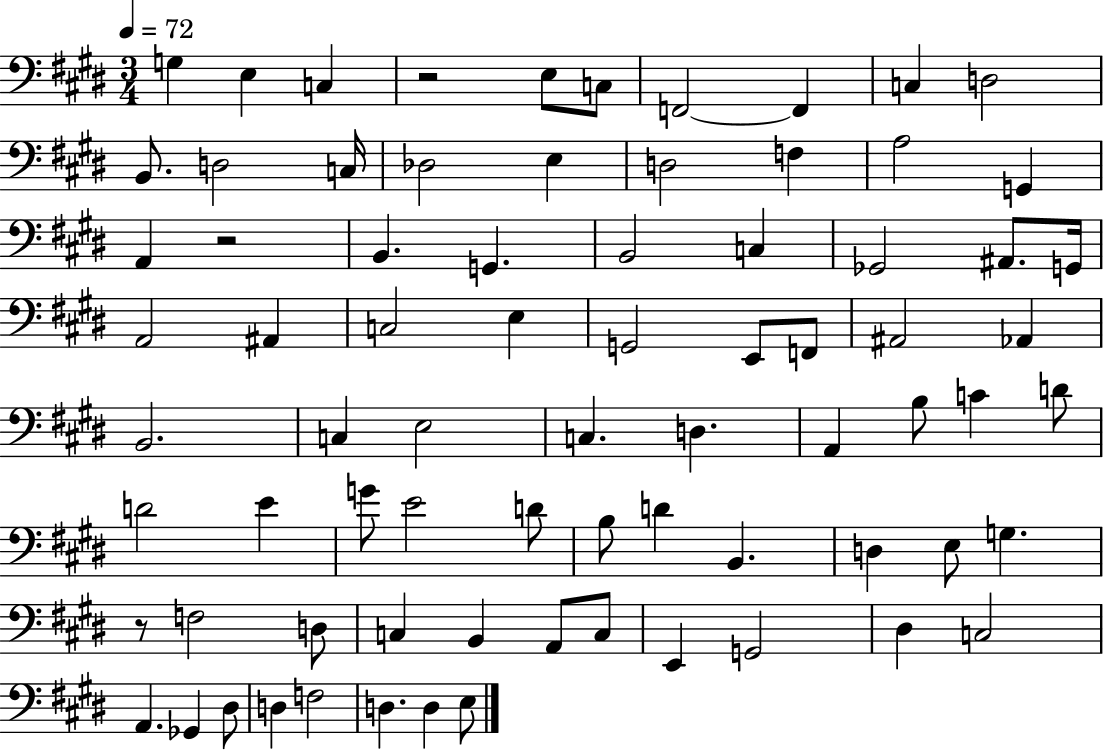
{
  \clef bass
  \numericTimeSignature
  \time 3/4
  \key e \major
  \tempo 4 = 72
  g4 e4 c4 | r2 e8 c8 | f,2~ f,4 | c4 d2 | \break b,8. d2 c16 | des2 e4 | d2 f4 | a2 g,4 | \break a,4 r2 | b,4. g,4. | b,2 c4 | ges,2 ais,8. g,16 | \break a,2 ais,4 | c2 e4 | g,2 e,8 f,8 | ais,2 aes,4 | \break b,2. | c4 e2 | c4. d4. | a,4 b8 c'4 d'8 | \break d'2 e'4 | g'8 e'2 d'8 | b8 d'4 b,4. | d4 e8 g4. | \break r8 f2 d8 | c4 b,4 a,8 c8 | e,4 g,2 | dis4 c2 | \break a,4. ges,4 dis8 | d4 f2 | d4. d4 e8 | \bar "|."
}